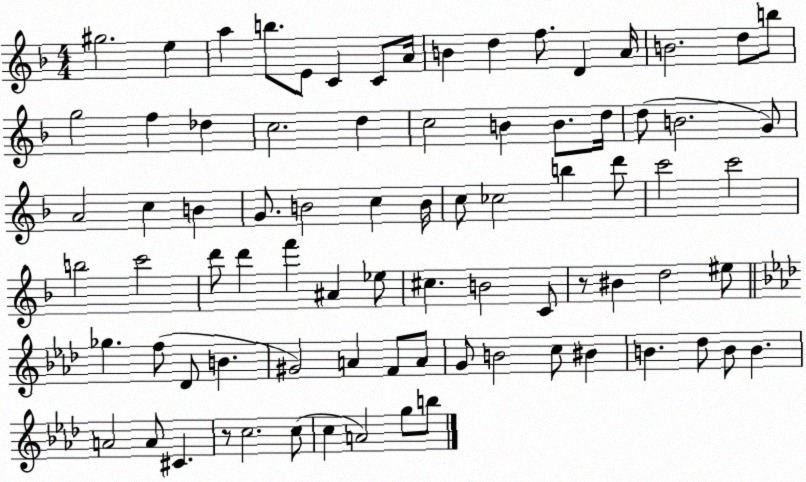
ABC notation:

X:1
T:
M:4/4
L:1/8
K:F
^g6 e2 | a2 =b3/2 E C2 C A/2 | =B2 d2 f3/2 D2 A/2 | =B6 d =b |
g4 f2 _d2 | c6 d2 | c4 =B2 =B3/2 d/2 | (d =B6 G) |
A4 c2 =B2 | G3/2 =B4 c2 =B/2 | c _c4 =b2 d' | c'4 c'4 |
=b4 c'4 | d' d'2 f'2 ^A2 _e | ^c3 =B4 =C | z ^B2 d4 ^e ||
K:Ab
_g3 (f D =B3 | ^G4) =A2 F =A | G =B4 c ^B2 | =B3 d =B =B3 |
=A4 =A ^C3 | z c6 (c | c2 =A4) g =b |]